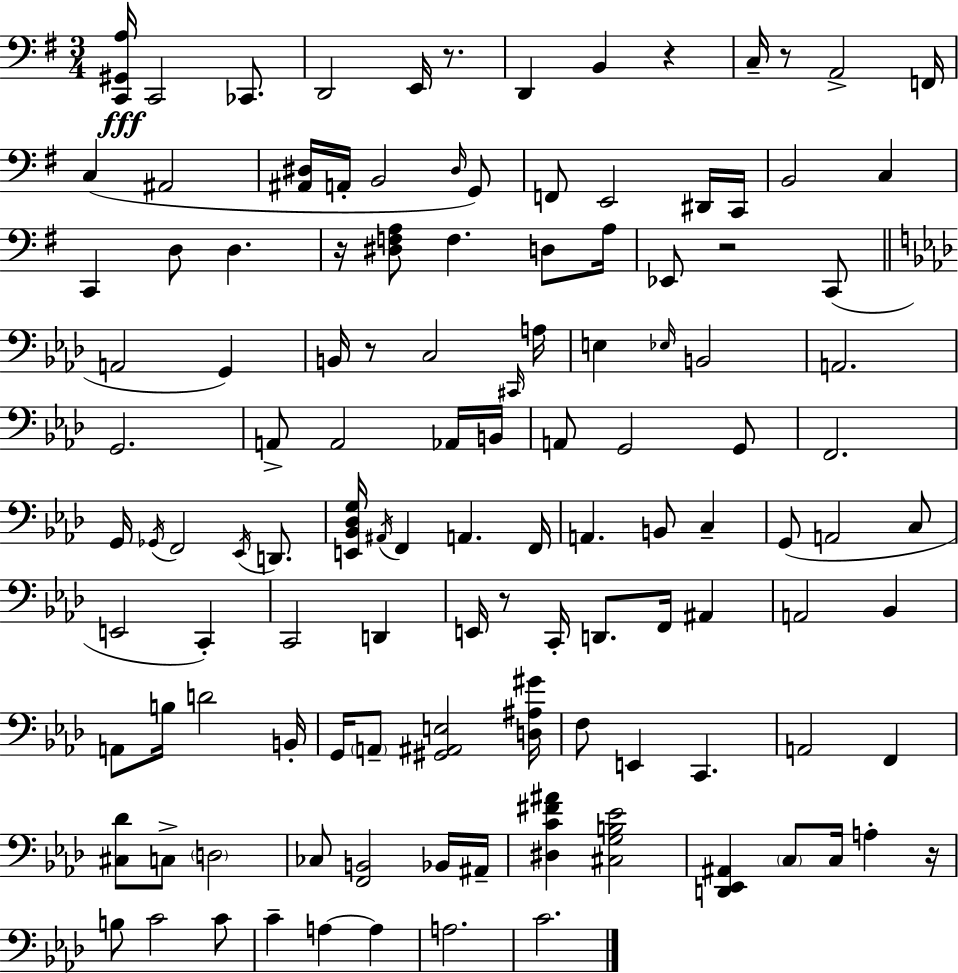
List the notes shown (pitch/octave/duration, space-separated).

[C2,G#2,A3]/s C2/h Cb2/e. D2/h E2/s R/e. D2/q B2/q R/q C3/s R/e A2/h F2/s C3/q A#2/h [A#2,D#3]/s A2/s B2/h {D#3/s} G2/e F2/e E2/h D#2/s C2/s B2/h C3/q C2/q D3/e D3/q. R/s [D#3,F3,A3]/e F3/q. D3/e A3/s Eb2/e R/h C2/e A2/h G2/q B2/s R/e C3/h {C#2/s} A3/s E3/q {Eb3/s} B2/h A2/h. G2/h. A2/e A2/h Ab2/s B2/s A2/e G2/h G2/e F2/h. G2/s {Gb2/s} F2/h {Eb2/s} D2/e. [E2,Bb2,Db3,G3]/s {A#2/s} F2/q A2/q. F2/s A2/q. B2/e C3/q G2/e A2/h C3/e E2/h C2/q C2/h D2/q E2/s R/e C2/s D2/e. F2/s A#2/q A2/h Bb2/q A2/e B3/s D4/h B2/s G2/s A2/e [G#2,A#2,E3]/h [D3,A#3,G#4]/s F3/e E2/q C2/q. A2/h F2/q [C#3,Db4]/e C3/e D3/h Cb3/e [F2,B2]/h Bb2/s A#2/s [D#3,C4,F#4,A#4]/q [C#3,G3,B3,Eb4]/h [D2,Eb2,A#2]/q C3/e C3/s A3/q R/s B3/e C4/h C4/e C4/q A3/q A3/q A3/h. C4/h.